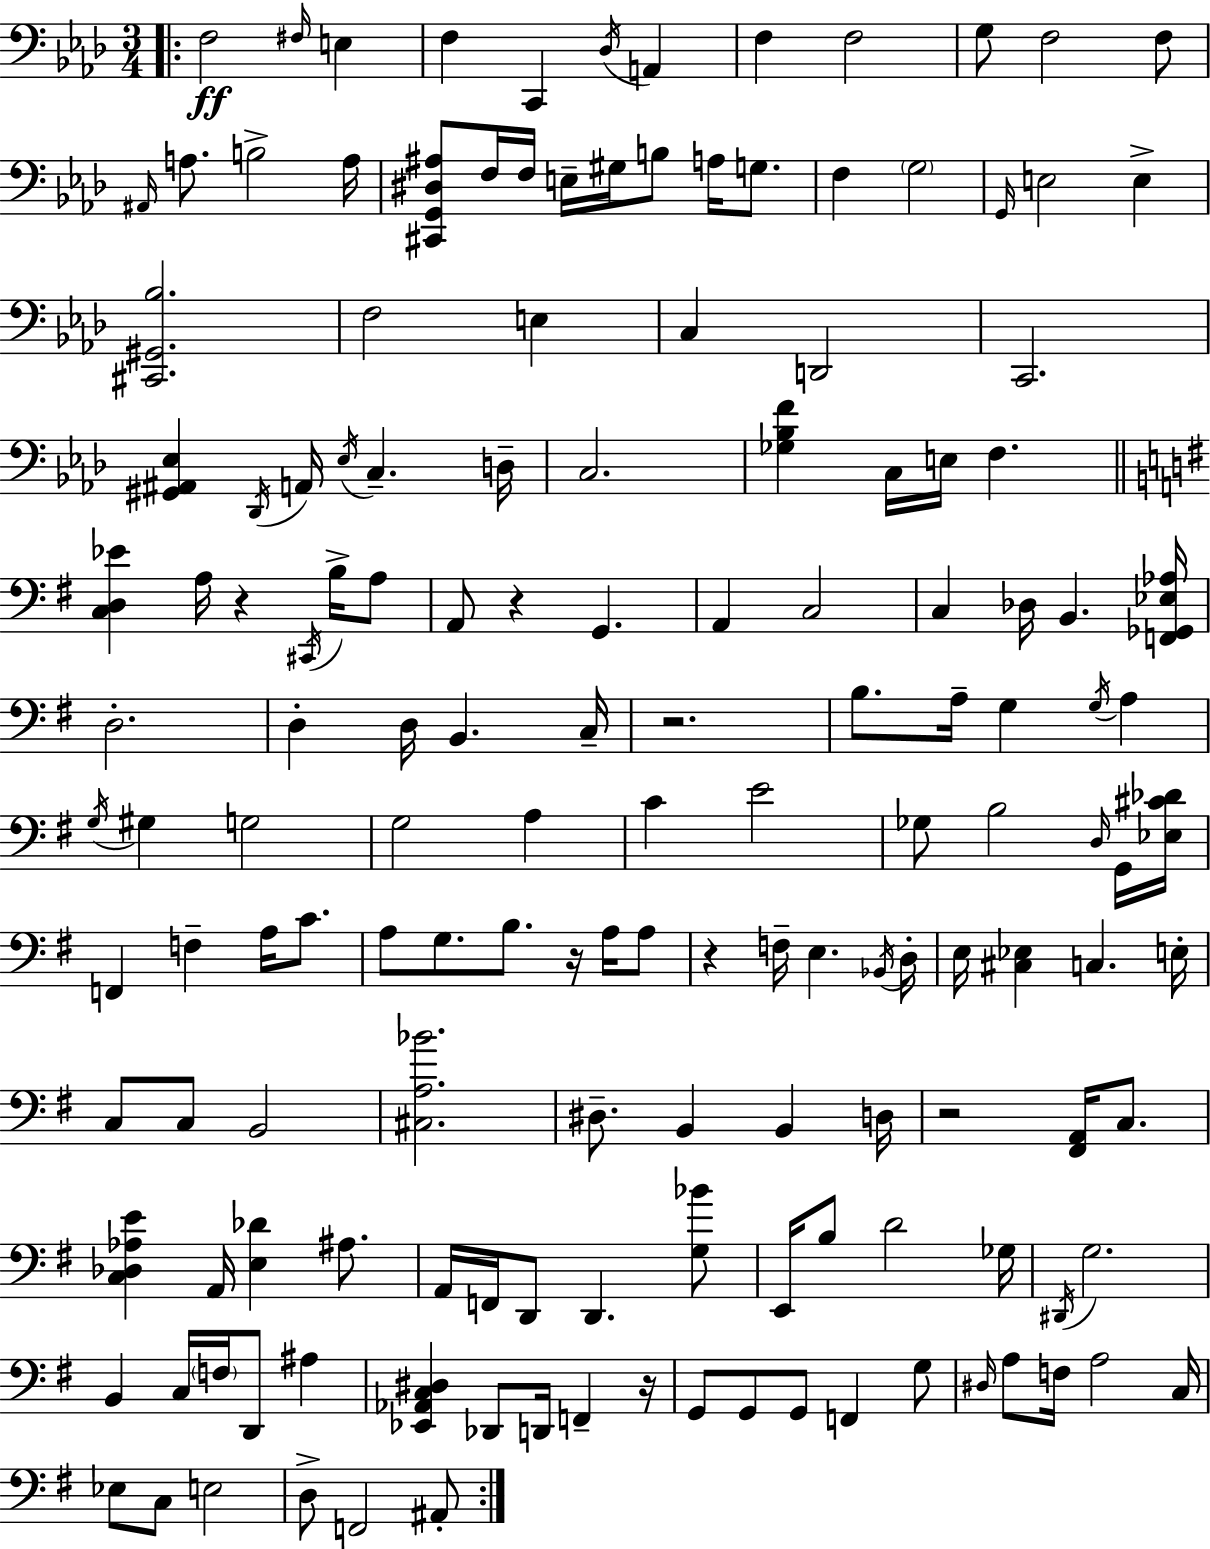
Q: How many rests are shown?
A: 7